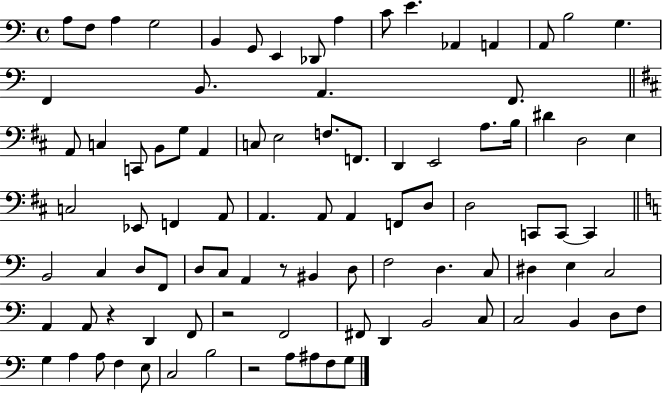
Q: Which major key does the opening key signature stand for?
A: C major